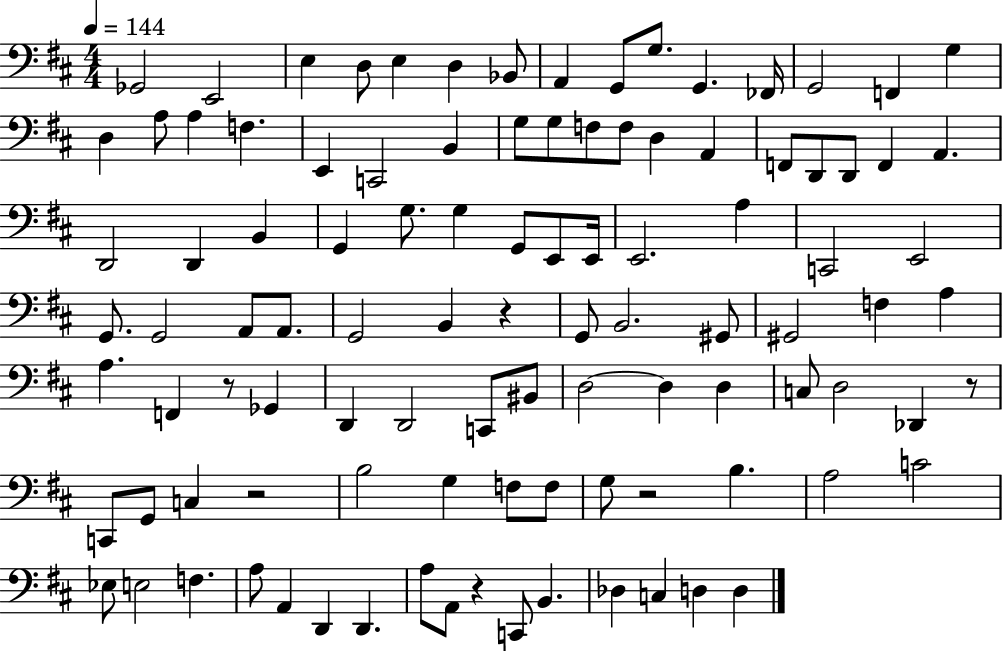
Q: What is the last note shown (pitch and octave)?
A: D3